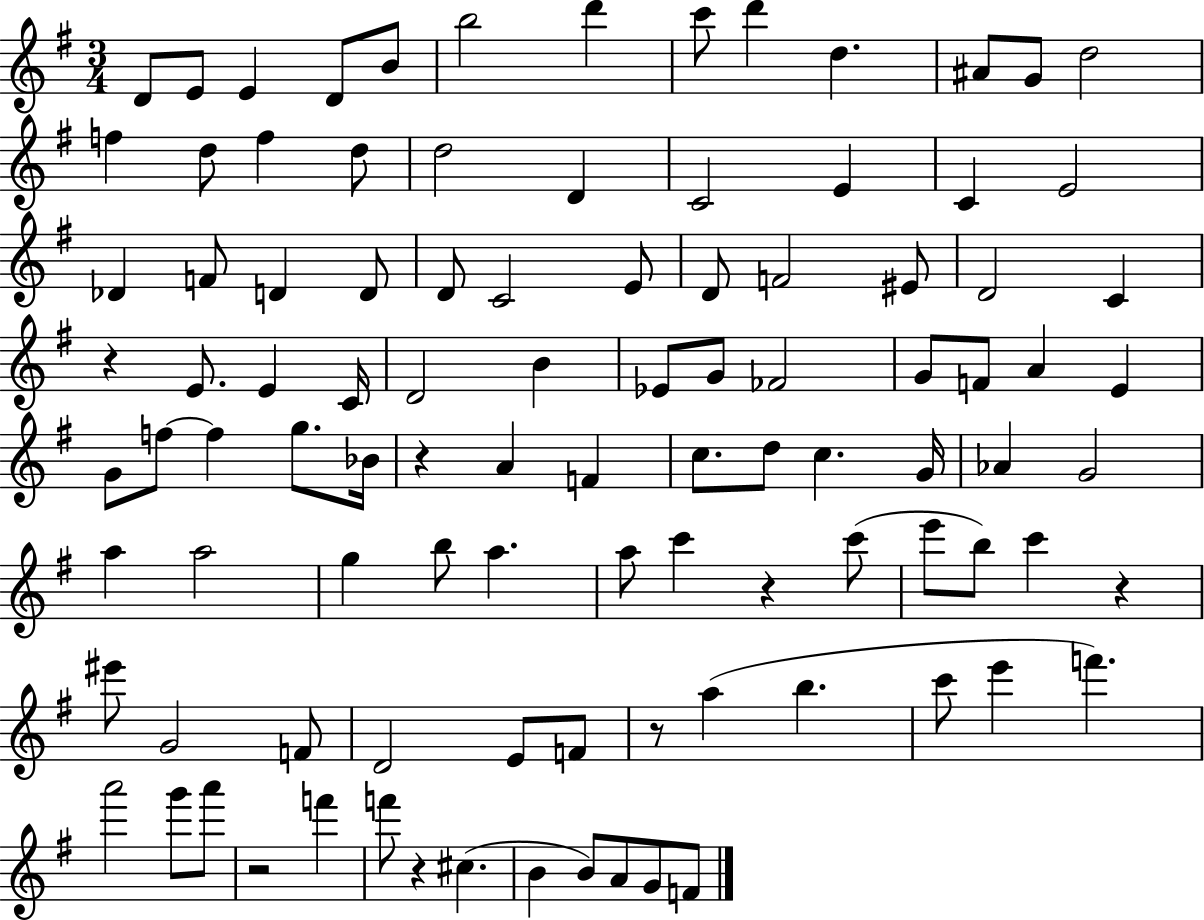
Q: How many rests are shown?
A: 7